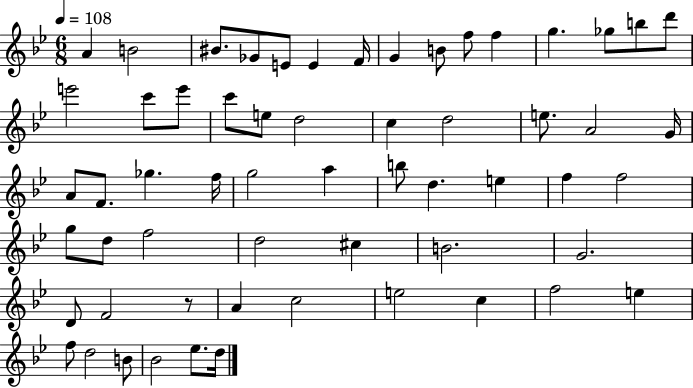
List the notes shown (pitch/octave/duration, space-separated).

A4/q B4/h B#4/e. Gb4/e E4/e E4/q F4/s G4/q B4/e F5/e F5/q G5/q. Gb5/e B5/e D6/e E6/h C6/e E6/e C6/e E5/e D5/h C5/q D5/h E5/e. A4/h G4/s A4/e F4/e. Gb5/q. F5/s G5/h A5/q B5/e D5/q. E5/q F5/q F5/h G5/e D5/e F5/h D5/h C#5/q B4/h. G4/h. D4/e F4/h R/e A4/q C5/h E5/h C5/q F5/h E5/q F5/e D5/h B4/e Bb4/h Eb5/e. D5/s